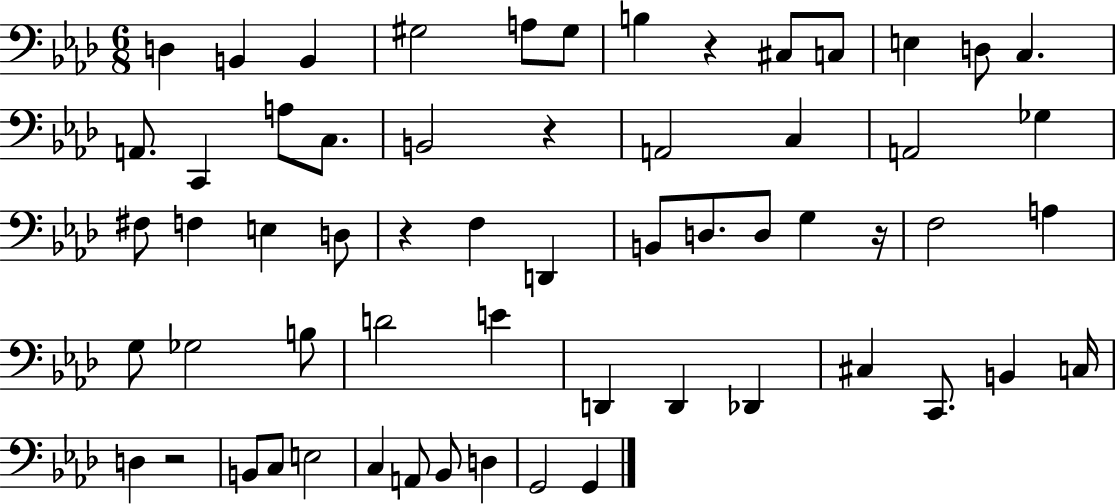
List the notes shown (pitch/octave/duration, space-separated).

D3/q B2/q B2/q G#3/h A3/e G#3/e B3/q R/q C#3/e C3/e E3/q D3/e C3/q. A2/e. C2/q A3/e C3/e. B2/h R/q A2/h C3/q A2/h Gb3/q F#3/e F3/q E3/q D3/e R/q F3/q D2/q B2/e D3/e. D3/e G3/q R/s F3/h A3/q G3/e Gb3/h B3/e D4/h E4/q D2/q D2/q Db2/q C#3/q C2/e. B2/q C3/s D3/q R/h B2/e C3/e E3/h C3/q A2/e Bb2/e D3/q G2/h G2/q